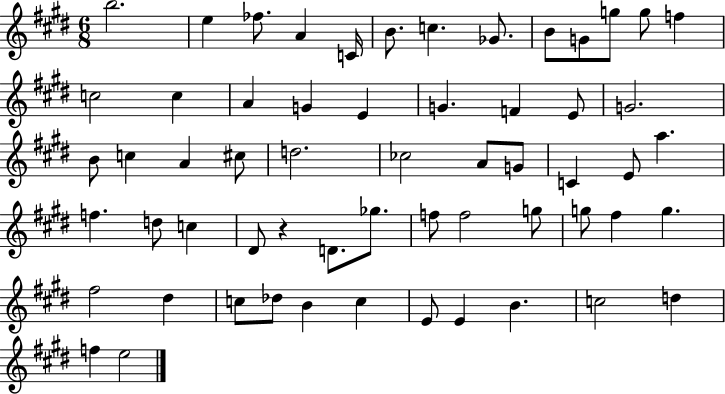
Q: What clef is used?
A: treble